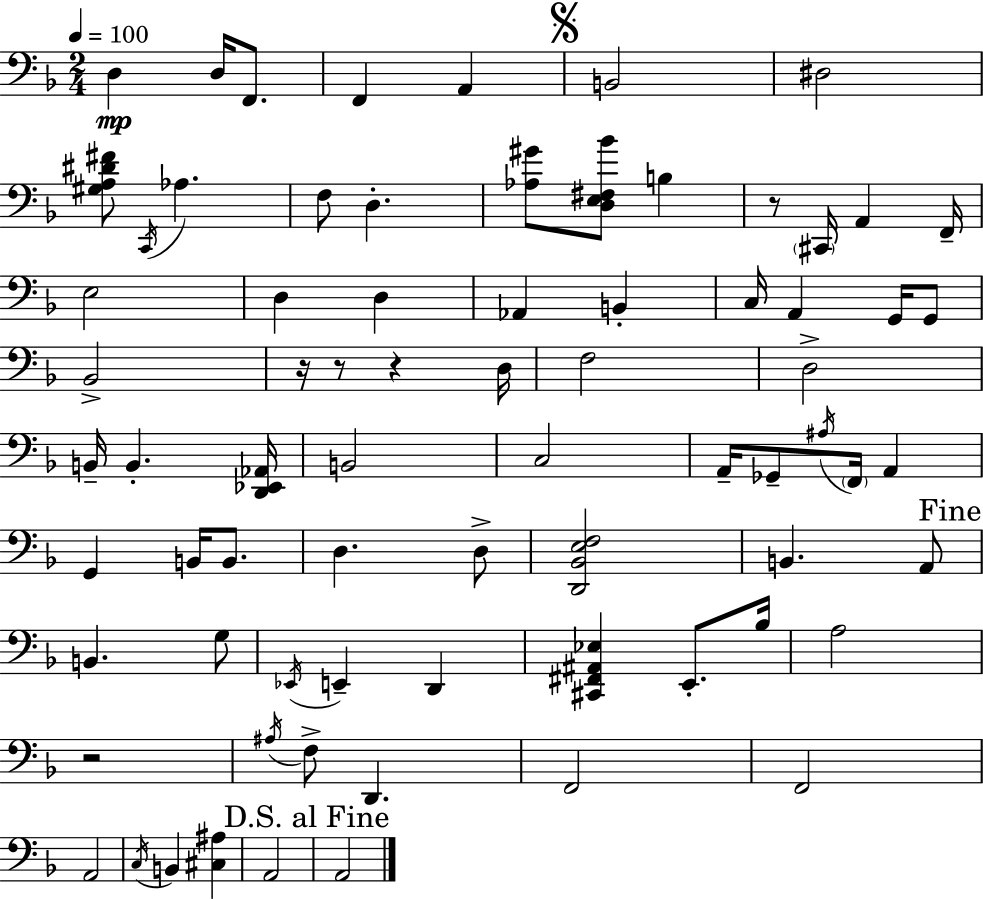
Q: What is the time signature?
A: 2/4